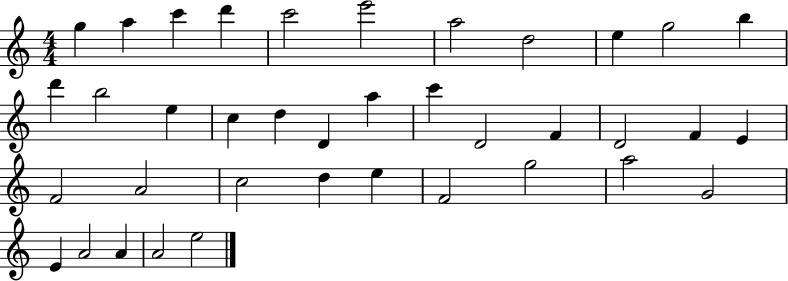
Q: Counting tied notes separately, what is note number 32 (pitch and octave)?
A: A5